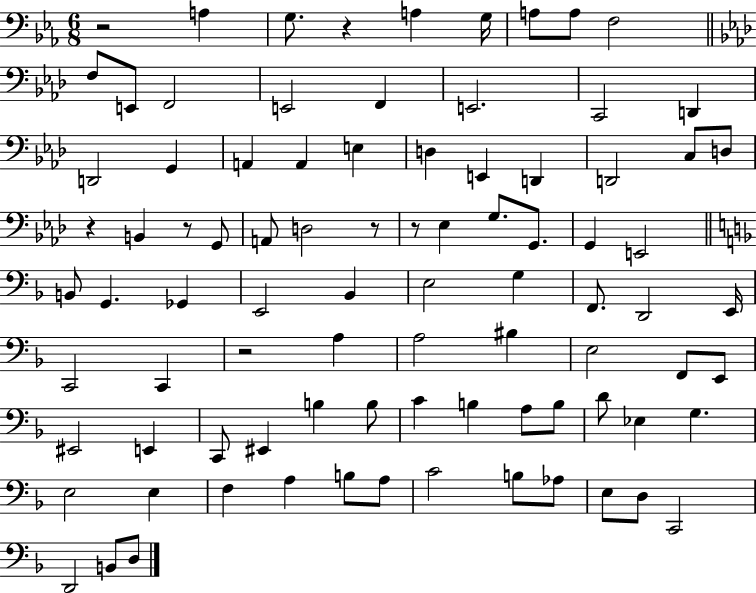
X:1
T:
M:6/8
L:1/8
K:Eb clef=bass
z4 =A,2 | G,3/2 z2 =A,2 G,/2 | =A, =A, F,4 ||
K:Ab clef=bass
F, =E,, F,,4 | =E,,4 F,,2 | =E,,6 | C,,4 =D,,2 |
=D,,4 G,,2 | =A,,2 =A,,2 =E,2 | =D,2 =E,,2 =D,,2 | =D,,4 C, =D, |
z2 =B,,2 z G,, | =A,, =D,4 z | z E,2 G,3/2 G,,3/2 | G,,2 =E,,4 ||
K:Dm clef=bass
=B,, G,,3 _G,,2 | E,,4 B,,2 | E,4 G,2 | F,,3/2 D,,4 E,,/2 |
C,,4 C,,2 | z4 A,2 | A,4 ^B,2 | E,4 F,, E,, |
^E,,4 =E,,2 | C,, ^E,,2 =B,2 =B, | C2 =B,2 A, =B, | D _E,2 G,3 |
E,4 E,2 | F,2 A,2 =B, A, | C4 =B, _A, | E, D, C,,4 |
D,,4 =B,, D, |]